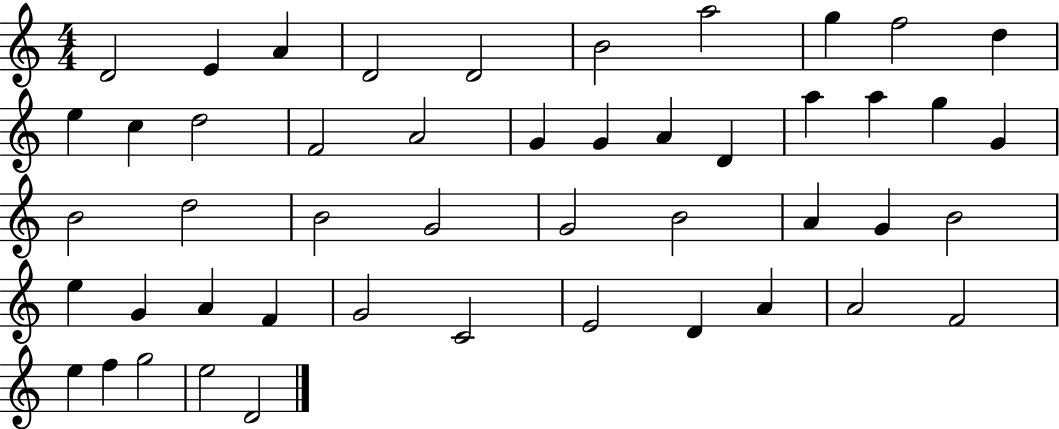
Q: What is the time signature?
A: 4/4